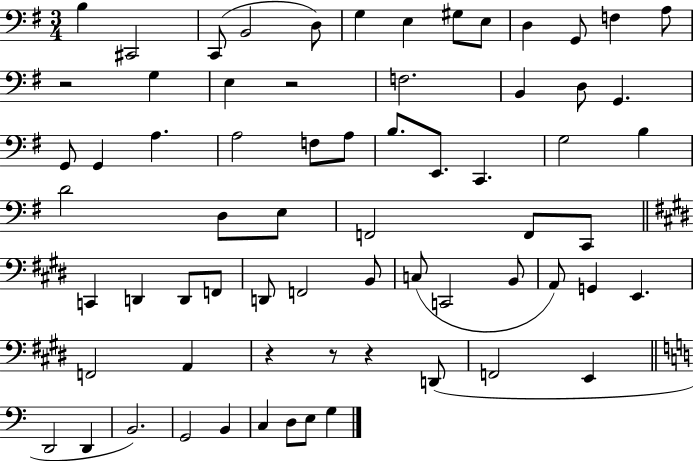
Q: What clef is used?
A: bass